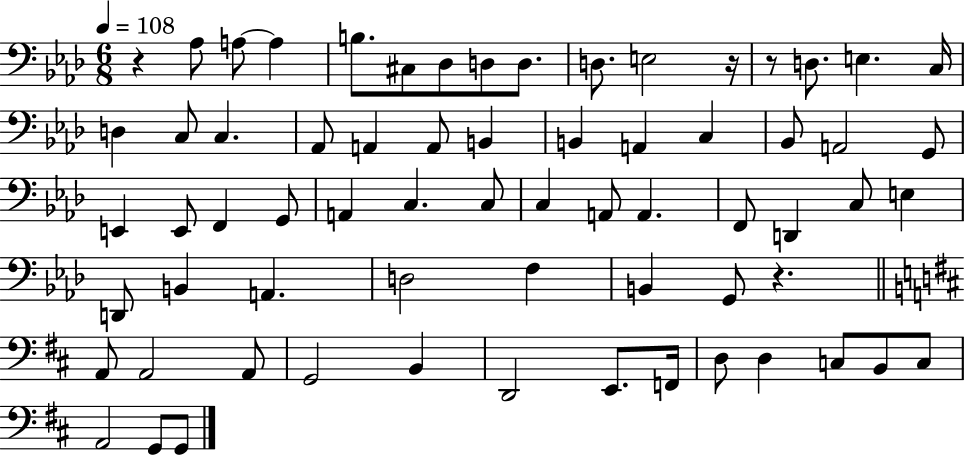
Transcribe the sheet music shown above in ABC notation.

X:1
T:
M:6/8
L:1/8
Q:1/4=108
K:Ab clef=bass
z2 A, =A,- =A,2 | =B,3/2 ^C, D, =D, =D,3/2 | =D,3/2 =E,4 z/2 | z =D,3/2 =E,3 C,/2 |
=D,2 C, C,3 | A,, =A,,2 =A,, =B,,2 | =B,,2 =A,,2 C,2 | B,, =A,,4 G,, |
=E,,2 =E,, F,,2 G,, | =A,,2 C,3 C, | C,2 =A,, =A,,3 | F,, =D,,2 C, =E,2 |
=D,, =B,,2 =A,,3 | =D,4 F,2 | =B,,2 G,, z3 ||
K:D clef=bass
A,, A,,4 A,, | G,,4 B,,2 | D,,4 E,,3/2 =F,,/2 | D, D,2 =C, B,, =C, |
A,,4 G,, G,, |]